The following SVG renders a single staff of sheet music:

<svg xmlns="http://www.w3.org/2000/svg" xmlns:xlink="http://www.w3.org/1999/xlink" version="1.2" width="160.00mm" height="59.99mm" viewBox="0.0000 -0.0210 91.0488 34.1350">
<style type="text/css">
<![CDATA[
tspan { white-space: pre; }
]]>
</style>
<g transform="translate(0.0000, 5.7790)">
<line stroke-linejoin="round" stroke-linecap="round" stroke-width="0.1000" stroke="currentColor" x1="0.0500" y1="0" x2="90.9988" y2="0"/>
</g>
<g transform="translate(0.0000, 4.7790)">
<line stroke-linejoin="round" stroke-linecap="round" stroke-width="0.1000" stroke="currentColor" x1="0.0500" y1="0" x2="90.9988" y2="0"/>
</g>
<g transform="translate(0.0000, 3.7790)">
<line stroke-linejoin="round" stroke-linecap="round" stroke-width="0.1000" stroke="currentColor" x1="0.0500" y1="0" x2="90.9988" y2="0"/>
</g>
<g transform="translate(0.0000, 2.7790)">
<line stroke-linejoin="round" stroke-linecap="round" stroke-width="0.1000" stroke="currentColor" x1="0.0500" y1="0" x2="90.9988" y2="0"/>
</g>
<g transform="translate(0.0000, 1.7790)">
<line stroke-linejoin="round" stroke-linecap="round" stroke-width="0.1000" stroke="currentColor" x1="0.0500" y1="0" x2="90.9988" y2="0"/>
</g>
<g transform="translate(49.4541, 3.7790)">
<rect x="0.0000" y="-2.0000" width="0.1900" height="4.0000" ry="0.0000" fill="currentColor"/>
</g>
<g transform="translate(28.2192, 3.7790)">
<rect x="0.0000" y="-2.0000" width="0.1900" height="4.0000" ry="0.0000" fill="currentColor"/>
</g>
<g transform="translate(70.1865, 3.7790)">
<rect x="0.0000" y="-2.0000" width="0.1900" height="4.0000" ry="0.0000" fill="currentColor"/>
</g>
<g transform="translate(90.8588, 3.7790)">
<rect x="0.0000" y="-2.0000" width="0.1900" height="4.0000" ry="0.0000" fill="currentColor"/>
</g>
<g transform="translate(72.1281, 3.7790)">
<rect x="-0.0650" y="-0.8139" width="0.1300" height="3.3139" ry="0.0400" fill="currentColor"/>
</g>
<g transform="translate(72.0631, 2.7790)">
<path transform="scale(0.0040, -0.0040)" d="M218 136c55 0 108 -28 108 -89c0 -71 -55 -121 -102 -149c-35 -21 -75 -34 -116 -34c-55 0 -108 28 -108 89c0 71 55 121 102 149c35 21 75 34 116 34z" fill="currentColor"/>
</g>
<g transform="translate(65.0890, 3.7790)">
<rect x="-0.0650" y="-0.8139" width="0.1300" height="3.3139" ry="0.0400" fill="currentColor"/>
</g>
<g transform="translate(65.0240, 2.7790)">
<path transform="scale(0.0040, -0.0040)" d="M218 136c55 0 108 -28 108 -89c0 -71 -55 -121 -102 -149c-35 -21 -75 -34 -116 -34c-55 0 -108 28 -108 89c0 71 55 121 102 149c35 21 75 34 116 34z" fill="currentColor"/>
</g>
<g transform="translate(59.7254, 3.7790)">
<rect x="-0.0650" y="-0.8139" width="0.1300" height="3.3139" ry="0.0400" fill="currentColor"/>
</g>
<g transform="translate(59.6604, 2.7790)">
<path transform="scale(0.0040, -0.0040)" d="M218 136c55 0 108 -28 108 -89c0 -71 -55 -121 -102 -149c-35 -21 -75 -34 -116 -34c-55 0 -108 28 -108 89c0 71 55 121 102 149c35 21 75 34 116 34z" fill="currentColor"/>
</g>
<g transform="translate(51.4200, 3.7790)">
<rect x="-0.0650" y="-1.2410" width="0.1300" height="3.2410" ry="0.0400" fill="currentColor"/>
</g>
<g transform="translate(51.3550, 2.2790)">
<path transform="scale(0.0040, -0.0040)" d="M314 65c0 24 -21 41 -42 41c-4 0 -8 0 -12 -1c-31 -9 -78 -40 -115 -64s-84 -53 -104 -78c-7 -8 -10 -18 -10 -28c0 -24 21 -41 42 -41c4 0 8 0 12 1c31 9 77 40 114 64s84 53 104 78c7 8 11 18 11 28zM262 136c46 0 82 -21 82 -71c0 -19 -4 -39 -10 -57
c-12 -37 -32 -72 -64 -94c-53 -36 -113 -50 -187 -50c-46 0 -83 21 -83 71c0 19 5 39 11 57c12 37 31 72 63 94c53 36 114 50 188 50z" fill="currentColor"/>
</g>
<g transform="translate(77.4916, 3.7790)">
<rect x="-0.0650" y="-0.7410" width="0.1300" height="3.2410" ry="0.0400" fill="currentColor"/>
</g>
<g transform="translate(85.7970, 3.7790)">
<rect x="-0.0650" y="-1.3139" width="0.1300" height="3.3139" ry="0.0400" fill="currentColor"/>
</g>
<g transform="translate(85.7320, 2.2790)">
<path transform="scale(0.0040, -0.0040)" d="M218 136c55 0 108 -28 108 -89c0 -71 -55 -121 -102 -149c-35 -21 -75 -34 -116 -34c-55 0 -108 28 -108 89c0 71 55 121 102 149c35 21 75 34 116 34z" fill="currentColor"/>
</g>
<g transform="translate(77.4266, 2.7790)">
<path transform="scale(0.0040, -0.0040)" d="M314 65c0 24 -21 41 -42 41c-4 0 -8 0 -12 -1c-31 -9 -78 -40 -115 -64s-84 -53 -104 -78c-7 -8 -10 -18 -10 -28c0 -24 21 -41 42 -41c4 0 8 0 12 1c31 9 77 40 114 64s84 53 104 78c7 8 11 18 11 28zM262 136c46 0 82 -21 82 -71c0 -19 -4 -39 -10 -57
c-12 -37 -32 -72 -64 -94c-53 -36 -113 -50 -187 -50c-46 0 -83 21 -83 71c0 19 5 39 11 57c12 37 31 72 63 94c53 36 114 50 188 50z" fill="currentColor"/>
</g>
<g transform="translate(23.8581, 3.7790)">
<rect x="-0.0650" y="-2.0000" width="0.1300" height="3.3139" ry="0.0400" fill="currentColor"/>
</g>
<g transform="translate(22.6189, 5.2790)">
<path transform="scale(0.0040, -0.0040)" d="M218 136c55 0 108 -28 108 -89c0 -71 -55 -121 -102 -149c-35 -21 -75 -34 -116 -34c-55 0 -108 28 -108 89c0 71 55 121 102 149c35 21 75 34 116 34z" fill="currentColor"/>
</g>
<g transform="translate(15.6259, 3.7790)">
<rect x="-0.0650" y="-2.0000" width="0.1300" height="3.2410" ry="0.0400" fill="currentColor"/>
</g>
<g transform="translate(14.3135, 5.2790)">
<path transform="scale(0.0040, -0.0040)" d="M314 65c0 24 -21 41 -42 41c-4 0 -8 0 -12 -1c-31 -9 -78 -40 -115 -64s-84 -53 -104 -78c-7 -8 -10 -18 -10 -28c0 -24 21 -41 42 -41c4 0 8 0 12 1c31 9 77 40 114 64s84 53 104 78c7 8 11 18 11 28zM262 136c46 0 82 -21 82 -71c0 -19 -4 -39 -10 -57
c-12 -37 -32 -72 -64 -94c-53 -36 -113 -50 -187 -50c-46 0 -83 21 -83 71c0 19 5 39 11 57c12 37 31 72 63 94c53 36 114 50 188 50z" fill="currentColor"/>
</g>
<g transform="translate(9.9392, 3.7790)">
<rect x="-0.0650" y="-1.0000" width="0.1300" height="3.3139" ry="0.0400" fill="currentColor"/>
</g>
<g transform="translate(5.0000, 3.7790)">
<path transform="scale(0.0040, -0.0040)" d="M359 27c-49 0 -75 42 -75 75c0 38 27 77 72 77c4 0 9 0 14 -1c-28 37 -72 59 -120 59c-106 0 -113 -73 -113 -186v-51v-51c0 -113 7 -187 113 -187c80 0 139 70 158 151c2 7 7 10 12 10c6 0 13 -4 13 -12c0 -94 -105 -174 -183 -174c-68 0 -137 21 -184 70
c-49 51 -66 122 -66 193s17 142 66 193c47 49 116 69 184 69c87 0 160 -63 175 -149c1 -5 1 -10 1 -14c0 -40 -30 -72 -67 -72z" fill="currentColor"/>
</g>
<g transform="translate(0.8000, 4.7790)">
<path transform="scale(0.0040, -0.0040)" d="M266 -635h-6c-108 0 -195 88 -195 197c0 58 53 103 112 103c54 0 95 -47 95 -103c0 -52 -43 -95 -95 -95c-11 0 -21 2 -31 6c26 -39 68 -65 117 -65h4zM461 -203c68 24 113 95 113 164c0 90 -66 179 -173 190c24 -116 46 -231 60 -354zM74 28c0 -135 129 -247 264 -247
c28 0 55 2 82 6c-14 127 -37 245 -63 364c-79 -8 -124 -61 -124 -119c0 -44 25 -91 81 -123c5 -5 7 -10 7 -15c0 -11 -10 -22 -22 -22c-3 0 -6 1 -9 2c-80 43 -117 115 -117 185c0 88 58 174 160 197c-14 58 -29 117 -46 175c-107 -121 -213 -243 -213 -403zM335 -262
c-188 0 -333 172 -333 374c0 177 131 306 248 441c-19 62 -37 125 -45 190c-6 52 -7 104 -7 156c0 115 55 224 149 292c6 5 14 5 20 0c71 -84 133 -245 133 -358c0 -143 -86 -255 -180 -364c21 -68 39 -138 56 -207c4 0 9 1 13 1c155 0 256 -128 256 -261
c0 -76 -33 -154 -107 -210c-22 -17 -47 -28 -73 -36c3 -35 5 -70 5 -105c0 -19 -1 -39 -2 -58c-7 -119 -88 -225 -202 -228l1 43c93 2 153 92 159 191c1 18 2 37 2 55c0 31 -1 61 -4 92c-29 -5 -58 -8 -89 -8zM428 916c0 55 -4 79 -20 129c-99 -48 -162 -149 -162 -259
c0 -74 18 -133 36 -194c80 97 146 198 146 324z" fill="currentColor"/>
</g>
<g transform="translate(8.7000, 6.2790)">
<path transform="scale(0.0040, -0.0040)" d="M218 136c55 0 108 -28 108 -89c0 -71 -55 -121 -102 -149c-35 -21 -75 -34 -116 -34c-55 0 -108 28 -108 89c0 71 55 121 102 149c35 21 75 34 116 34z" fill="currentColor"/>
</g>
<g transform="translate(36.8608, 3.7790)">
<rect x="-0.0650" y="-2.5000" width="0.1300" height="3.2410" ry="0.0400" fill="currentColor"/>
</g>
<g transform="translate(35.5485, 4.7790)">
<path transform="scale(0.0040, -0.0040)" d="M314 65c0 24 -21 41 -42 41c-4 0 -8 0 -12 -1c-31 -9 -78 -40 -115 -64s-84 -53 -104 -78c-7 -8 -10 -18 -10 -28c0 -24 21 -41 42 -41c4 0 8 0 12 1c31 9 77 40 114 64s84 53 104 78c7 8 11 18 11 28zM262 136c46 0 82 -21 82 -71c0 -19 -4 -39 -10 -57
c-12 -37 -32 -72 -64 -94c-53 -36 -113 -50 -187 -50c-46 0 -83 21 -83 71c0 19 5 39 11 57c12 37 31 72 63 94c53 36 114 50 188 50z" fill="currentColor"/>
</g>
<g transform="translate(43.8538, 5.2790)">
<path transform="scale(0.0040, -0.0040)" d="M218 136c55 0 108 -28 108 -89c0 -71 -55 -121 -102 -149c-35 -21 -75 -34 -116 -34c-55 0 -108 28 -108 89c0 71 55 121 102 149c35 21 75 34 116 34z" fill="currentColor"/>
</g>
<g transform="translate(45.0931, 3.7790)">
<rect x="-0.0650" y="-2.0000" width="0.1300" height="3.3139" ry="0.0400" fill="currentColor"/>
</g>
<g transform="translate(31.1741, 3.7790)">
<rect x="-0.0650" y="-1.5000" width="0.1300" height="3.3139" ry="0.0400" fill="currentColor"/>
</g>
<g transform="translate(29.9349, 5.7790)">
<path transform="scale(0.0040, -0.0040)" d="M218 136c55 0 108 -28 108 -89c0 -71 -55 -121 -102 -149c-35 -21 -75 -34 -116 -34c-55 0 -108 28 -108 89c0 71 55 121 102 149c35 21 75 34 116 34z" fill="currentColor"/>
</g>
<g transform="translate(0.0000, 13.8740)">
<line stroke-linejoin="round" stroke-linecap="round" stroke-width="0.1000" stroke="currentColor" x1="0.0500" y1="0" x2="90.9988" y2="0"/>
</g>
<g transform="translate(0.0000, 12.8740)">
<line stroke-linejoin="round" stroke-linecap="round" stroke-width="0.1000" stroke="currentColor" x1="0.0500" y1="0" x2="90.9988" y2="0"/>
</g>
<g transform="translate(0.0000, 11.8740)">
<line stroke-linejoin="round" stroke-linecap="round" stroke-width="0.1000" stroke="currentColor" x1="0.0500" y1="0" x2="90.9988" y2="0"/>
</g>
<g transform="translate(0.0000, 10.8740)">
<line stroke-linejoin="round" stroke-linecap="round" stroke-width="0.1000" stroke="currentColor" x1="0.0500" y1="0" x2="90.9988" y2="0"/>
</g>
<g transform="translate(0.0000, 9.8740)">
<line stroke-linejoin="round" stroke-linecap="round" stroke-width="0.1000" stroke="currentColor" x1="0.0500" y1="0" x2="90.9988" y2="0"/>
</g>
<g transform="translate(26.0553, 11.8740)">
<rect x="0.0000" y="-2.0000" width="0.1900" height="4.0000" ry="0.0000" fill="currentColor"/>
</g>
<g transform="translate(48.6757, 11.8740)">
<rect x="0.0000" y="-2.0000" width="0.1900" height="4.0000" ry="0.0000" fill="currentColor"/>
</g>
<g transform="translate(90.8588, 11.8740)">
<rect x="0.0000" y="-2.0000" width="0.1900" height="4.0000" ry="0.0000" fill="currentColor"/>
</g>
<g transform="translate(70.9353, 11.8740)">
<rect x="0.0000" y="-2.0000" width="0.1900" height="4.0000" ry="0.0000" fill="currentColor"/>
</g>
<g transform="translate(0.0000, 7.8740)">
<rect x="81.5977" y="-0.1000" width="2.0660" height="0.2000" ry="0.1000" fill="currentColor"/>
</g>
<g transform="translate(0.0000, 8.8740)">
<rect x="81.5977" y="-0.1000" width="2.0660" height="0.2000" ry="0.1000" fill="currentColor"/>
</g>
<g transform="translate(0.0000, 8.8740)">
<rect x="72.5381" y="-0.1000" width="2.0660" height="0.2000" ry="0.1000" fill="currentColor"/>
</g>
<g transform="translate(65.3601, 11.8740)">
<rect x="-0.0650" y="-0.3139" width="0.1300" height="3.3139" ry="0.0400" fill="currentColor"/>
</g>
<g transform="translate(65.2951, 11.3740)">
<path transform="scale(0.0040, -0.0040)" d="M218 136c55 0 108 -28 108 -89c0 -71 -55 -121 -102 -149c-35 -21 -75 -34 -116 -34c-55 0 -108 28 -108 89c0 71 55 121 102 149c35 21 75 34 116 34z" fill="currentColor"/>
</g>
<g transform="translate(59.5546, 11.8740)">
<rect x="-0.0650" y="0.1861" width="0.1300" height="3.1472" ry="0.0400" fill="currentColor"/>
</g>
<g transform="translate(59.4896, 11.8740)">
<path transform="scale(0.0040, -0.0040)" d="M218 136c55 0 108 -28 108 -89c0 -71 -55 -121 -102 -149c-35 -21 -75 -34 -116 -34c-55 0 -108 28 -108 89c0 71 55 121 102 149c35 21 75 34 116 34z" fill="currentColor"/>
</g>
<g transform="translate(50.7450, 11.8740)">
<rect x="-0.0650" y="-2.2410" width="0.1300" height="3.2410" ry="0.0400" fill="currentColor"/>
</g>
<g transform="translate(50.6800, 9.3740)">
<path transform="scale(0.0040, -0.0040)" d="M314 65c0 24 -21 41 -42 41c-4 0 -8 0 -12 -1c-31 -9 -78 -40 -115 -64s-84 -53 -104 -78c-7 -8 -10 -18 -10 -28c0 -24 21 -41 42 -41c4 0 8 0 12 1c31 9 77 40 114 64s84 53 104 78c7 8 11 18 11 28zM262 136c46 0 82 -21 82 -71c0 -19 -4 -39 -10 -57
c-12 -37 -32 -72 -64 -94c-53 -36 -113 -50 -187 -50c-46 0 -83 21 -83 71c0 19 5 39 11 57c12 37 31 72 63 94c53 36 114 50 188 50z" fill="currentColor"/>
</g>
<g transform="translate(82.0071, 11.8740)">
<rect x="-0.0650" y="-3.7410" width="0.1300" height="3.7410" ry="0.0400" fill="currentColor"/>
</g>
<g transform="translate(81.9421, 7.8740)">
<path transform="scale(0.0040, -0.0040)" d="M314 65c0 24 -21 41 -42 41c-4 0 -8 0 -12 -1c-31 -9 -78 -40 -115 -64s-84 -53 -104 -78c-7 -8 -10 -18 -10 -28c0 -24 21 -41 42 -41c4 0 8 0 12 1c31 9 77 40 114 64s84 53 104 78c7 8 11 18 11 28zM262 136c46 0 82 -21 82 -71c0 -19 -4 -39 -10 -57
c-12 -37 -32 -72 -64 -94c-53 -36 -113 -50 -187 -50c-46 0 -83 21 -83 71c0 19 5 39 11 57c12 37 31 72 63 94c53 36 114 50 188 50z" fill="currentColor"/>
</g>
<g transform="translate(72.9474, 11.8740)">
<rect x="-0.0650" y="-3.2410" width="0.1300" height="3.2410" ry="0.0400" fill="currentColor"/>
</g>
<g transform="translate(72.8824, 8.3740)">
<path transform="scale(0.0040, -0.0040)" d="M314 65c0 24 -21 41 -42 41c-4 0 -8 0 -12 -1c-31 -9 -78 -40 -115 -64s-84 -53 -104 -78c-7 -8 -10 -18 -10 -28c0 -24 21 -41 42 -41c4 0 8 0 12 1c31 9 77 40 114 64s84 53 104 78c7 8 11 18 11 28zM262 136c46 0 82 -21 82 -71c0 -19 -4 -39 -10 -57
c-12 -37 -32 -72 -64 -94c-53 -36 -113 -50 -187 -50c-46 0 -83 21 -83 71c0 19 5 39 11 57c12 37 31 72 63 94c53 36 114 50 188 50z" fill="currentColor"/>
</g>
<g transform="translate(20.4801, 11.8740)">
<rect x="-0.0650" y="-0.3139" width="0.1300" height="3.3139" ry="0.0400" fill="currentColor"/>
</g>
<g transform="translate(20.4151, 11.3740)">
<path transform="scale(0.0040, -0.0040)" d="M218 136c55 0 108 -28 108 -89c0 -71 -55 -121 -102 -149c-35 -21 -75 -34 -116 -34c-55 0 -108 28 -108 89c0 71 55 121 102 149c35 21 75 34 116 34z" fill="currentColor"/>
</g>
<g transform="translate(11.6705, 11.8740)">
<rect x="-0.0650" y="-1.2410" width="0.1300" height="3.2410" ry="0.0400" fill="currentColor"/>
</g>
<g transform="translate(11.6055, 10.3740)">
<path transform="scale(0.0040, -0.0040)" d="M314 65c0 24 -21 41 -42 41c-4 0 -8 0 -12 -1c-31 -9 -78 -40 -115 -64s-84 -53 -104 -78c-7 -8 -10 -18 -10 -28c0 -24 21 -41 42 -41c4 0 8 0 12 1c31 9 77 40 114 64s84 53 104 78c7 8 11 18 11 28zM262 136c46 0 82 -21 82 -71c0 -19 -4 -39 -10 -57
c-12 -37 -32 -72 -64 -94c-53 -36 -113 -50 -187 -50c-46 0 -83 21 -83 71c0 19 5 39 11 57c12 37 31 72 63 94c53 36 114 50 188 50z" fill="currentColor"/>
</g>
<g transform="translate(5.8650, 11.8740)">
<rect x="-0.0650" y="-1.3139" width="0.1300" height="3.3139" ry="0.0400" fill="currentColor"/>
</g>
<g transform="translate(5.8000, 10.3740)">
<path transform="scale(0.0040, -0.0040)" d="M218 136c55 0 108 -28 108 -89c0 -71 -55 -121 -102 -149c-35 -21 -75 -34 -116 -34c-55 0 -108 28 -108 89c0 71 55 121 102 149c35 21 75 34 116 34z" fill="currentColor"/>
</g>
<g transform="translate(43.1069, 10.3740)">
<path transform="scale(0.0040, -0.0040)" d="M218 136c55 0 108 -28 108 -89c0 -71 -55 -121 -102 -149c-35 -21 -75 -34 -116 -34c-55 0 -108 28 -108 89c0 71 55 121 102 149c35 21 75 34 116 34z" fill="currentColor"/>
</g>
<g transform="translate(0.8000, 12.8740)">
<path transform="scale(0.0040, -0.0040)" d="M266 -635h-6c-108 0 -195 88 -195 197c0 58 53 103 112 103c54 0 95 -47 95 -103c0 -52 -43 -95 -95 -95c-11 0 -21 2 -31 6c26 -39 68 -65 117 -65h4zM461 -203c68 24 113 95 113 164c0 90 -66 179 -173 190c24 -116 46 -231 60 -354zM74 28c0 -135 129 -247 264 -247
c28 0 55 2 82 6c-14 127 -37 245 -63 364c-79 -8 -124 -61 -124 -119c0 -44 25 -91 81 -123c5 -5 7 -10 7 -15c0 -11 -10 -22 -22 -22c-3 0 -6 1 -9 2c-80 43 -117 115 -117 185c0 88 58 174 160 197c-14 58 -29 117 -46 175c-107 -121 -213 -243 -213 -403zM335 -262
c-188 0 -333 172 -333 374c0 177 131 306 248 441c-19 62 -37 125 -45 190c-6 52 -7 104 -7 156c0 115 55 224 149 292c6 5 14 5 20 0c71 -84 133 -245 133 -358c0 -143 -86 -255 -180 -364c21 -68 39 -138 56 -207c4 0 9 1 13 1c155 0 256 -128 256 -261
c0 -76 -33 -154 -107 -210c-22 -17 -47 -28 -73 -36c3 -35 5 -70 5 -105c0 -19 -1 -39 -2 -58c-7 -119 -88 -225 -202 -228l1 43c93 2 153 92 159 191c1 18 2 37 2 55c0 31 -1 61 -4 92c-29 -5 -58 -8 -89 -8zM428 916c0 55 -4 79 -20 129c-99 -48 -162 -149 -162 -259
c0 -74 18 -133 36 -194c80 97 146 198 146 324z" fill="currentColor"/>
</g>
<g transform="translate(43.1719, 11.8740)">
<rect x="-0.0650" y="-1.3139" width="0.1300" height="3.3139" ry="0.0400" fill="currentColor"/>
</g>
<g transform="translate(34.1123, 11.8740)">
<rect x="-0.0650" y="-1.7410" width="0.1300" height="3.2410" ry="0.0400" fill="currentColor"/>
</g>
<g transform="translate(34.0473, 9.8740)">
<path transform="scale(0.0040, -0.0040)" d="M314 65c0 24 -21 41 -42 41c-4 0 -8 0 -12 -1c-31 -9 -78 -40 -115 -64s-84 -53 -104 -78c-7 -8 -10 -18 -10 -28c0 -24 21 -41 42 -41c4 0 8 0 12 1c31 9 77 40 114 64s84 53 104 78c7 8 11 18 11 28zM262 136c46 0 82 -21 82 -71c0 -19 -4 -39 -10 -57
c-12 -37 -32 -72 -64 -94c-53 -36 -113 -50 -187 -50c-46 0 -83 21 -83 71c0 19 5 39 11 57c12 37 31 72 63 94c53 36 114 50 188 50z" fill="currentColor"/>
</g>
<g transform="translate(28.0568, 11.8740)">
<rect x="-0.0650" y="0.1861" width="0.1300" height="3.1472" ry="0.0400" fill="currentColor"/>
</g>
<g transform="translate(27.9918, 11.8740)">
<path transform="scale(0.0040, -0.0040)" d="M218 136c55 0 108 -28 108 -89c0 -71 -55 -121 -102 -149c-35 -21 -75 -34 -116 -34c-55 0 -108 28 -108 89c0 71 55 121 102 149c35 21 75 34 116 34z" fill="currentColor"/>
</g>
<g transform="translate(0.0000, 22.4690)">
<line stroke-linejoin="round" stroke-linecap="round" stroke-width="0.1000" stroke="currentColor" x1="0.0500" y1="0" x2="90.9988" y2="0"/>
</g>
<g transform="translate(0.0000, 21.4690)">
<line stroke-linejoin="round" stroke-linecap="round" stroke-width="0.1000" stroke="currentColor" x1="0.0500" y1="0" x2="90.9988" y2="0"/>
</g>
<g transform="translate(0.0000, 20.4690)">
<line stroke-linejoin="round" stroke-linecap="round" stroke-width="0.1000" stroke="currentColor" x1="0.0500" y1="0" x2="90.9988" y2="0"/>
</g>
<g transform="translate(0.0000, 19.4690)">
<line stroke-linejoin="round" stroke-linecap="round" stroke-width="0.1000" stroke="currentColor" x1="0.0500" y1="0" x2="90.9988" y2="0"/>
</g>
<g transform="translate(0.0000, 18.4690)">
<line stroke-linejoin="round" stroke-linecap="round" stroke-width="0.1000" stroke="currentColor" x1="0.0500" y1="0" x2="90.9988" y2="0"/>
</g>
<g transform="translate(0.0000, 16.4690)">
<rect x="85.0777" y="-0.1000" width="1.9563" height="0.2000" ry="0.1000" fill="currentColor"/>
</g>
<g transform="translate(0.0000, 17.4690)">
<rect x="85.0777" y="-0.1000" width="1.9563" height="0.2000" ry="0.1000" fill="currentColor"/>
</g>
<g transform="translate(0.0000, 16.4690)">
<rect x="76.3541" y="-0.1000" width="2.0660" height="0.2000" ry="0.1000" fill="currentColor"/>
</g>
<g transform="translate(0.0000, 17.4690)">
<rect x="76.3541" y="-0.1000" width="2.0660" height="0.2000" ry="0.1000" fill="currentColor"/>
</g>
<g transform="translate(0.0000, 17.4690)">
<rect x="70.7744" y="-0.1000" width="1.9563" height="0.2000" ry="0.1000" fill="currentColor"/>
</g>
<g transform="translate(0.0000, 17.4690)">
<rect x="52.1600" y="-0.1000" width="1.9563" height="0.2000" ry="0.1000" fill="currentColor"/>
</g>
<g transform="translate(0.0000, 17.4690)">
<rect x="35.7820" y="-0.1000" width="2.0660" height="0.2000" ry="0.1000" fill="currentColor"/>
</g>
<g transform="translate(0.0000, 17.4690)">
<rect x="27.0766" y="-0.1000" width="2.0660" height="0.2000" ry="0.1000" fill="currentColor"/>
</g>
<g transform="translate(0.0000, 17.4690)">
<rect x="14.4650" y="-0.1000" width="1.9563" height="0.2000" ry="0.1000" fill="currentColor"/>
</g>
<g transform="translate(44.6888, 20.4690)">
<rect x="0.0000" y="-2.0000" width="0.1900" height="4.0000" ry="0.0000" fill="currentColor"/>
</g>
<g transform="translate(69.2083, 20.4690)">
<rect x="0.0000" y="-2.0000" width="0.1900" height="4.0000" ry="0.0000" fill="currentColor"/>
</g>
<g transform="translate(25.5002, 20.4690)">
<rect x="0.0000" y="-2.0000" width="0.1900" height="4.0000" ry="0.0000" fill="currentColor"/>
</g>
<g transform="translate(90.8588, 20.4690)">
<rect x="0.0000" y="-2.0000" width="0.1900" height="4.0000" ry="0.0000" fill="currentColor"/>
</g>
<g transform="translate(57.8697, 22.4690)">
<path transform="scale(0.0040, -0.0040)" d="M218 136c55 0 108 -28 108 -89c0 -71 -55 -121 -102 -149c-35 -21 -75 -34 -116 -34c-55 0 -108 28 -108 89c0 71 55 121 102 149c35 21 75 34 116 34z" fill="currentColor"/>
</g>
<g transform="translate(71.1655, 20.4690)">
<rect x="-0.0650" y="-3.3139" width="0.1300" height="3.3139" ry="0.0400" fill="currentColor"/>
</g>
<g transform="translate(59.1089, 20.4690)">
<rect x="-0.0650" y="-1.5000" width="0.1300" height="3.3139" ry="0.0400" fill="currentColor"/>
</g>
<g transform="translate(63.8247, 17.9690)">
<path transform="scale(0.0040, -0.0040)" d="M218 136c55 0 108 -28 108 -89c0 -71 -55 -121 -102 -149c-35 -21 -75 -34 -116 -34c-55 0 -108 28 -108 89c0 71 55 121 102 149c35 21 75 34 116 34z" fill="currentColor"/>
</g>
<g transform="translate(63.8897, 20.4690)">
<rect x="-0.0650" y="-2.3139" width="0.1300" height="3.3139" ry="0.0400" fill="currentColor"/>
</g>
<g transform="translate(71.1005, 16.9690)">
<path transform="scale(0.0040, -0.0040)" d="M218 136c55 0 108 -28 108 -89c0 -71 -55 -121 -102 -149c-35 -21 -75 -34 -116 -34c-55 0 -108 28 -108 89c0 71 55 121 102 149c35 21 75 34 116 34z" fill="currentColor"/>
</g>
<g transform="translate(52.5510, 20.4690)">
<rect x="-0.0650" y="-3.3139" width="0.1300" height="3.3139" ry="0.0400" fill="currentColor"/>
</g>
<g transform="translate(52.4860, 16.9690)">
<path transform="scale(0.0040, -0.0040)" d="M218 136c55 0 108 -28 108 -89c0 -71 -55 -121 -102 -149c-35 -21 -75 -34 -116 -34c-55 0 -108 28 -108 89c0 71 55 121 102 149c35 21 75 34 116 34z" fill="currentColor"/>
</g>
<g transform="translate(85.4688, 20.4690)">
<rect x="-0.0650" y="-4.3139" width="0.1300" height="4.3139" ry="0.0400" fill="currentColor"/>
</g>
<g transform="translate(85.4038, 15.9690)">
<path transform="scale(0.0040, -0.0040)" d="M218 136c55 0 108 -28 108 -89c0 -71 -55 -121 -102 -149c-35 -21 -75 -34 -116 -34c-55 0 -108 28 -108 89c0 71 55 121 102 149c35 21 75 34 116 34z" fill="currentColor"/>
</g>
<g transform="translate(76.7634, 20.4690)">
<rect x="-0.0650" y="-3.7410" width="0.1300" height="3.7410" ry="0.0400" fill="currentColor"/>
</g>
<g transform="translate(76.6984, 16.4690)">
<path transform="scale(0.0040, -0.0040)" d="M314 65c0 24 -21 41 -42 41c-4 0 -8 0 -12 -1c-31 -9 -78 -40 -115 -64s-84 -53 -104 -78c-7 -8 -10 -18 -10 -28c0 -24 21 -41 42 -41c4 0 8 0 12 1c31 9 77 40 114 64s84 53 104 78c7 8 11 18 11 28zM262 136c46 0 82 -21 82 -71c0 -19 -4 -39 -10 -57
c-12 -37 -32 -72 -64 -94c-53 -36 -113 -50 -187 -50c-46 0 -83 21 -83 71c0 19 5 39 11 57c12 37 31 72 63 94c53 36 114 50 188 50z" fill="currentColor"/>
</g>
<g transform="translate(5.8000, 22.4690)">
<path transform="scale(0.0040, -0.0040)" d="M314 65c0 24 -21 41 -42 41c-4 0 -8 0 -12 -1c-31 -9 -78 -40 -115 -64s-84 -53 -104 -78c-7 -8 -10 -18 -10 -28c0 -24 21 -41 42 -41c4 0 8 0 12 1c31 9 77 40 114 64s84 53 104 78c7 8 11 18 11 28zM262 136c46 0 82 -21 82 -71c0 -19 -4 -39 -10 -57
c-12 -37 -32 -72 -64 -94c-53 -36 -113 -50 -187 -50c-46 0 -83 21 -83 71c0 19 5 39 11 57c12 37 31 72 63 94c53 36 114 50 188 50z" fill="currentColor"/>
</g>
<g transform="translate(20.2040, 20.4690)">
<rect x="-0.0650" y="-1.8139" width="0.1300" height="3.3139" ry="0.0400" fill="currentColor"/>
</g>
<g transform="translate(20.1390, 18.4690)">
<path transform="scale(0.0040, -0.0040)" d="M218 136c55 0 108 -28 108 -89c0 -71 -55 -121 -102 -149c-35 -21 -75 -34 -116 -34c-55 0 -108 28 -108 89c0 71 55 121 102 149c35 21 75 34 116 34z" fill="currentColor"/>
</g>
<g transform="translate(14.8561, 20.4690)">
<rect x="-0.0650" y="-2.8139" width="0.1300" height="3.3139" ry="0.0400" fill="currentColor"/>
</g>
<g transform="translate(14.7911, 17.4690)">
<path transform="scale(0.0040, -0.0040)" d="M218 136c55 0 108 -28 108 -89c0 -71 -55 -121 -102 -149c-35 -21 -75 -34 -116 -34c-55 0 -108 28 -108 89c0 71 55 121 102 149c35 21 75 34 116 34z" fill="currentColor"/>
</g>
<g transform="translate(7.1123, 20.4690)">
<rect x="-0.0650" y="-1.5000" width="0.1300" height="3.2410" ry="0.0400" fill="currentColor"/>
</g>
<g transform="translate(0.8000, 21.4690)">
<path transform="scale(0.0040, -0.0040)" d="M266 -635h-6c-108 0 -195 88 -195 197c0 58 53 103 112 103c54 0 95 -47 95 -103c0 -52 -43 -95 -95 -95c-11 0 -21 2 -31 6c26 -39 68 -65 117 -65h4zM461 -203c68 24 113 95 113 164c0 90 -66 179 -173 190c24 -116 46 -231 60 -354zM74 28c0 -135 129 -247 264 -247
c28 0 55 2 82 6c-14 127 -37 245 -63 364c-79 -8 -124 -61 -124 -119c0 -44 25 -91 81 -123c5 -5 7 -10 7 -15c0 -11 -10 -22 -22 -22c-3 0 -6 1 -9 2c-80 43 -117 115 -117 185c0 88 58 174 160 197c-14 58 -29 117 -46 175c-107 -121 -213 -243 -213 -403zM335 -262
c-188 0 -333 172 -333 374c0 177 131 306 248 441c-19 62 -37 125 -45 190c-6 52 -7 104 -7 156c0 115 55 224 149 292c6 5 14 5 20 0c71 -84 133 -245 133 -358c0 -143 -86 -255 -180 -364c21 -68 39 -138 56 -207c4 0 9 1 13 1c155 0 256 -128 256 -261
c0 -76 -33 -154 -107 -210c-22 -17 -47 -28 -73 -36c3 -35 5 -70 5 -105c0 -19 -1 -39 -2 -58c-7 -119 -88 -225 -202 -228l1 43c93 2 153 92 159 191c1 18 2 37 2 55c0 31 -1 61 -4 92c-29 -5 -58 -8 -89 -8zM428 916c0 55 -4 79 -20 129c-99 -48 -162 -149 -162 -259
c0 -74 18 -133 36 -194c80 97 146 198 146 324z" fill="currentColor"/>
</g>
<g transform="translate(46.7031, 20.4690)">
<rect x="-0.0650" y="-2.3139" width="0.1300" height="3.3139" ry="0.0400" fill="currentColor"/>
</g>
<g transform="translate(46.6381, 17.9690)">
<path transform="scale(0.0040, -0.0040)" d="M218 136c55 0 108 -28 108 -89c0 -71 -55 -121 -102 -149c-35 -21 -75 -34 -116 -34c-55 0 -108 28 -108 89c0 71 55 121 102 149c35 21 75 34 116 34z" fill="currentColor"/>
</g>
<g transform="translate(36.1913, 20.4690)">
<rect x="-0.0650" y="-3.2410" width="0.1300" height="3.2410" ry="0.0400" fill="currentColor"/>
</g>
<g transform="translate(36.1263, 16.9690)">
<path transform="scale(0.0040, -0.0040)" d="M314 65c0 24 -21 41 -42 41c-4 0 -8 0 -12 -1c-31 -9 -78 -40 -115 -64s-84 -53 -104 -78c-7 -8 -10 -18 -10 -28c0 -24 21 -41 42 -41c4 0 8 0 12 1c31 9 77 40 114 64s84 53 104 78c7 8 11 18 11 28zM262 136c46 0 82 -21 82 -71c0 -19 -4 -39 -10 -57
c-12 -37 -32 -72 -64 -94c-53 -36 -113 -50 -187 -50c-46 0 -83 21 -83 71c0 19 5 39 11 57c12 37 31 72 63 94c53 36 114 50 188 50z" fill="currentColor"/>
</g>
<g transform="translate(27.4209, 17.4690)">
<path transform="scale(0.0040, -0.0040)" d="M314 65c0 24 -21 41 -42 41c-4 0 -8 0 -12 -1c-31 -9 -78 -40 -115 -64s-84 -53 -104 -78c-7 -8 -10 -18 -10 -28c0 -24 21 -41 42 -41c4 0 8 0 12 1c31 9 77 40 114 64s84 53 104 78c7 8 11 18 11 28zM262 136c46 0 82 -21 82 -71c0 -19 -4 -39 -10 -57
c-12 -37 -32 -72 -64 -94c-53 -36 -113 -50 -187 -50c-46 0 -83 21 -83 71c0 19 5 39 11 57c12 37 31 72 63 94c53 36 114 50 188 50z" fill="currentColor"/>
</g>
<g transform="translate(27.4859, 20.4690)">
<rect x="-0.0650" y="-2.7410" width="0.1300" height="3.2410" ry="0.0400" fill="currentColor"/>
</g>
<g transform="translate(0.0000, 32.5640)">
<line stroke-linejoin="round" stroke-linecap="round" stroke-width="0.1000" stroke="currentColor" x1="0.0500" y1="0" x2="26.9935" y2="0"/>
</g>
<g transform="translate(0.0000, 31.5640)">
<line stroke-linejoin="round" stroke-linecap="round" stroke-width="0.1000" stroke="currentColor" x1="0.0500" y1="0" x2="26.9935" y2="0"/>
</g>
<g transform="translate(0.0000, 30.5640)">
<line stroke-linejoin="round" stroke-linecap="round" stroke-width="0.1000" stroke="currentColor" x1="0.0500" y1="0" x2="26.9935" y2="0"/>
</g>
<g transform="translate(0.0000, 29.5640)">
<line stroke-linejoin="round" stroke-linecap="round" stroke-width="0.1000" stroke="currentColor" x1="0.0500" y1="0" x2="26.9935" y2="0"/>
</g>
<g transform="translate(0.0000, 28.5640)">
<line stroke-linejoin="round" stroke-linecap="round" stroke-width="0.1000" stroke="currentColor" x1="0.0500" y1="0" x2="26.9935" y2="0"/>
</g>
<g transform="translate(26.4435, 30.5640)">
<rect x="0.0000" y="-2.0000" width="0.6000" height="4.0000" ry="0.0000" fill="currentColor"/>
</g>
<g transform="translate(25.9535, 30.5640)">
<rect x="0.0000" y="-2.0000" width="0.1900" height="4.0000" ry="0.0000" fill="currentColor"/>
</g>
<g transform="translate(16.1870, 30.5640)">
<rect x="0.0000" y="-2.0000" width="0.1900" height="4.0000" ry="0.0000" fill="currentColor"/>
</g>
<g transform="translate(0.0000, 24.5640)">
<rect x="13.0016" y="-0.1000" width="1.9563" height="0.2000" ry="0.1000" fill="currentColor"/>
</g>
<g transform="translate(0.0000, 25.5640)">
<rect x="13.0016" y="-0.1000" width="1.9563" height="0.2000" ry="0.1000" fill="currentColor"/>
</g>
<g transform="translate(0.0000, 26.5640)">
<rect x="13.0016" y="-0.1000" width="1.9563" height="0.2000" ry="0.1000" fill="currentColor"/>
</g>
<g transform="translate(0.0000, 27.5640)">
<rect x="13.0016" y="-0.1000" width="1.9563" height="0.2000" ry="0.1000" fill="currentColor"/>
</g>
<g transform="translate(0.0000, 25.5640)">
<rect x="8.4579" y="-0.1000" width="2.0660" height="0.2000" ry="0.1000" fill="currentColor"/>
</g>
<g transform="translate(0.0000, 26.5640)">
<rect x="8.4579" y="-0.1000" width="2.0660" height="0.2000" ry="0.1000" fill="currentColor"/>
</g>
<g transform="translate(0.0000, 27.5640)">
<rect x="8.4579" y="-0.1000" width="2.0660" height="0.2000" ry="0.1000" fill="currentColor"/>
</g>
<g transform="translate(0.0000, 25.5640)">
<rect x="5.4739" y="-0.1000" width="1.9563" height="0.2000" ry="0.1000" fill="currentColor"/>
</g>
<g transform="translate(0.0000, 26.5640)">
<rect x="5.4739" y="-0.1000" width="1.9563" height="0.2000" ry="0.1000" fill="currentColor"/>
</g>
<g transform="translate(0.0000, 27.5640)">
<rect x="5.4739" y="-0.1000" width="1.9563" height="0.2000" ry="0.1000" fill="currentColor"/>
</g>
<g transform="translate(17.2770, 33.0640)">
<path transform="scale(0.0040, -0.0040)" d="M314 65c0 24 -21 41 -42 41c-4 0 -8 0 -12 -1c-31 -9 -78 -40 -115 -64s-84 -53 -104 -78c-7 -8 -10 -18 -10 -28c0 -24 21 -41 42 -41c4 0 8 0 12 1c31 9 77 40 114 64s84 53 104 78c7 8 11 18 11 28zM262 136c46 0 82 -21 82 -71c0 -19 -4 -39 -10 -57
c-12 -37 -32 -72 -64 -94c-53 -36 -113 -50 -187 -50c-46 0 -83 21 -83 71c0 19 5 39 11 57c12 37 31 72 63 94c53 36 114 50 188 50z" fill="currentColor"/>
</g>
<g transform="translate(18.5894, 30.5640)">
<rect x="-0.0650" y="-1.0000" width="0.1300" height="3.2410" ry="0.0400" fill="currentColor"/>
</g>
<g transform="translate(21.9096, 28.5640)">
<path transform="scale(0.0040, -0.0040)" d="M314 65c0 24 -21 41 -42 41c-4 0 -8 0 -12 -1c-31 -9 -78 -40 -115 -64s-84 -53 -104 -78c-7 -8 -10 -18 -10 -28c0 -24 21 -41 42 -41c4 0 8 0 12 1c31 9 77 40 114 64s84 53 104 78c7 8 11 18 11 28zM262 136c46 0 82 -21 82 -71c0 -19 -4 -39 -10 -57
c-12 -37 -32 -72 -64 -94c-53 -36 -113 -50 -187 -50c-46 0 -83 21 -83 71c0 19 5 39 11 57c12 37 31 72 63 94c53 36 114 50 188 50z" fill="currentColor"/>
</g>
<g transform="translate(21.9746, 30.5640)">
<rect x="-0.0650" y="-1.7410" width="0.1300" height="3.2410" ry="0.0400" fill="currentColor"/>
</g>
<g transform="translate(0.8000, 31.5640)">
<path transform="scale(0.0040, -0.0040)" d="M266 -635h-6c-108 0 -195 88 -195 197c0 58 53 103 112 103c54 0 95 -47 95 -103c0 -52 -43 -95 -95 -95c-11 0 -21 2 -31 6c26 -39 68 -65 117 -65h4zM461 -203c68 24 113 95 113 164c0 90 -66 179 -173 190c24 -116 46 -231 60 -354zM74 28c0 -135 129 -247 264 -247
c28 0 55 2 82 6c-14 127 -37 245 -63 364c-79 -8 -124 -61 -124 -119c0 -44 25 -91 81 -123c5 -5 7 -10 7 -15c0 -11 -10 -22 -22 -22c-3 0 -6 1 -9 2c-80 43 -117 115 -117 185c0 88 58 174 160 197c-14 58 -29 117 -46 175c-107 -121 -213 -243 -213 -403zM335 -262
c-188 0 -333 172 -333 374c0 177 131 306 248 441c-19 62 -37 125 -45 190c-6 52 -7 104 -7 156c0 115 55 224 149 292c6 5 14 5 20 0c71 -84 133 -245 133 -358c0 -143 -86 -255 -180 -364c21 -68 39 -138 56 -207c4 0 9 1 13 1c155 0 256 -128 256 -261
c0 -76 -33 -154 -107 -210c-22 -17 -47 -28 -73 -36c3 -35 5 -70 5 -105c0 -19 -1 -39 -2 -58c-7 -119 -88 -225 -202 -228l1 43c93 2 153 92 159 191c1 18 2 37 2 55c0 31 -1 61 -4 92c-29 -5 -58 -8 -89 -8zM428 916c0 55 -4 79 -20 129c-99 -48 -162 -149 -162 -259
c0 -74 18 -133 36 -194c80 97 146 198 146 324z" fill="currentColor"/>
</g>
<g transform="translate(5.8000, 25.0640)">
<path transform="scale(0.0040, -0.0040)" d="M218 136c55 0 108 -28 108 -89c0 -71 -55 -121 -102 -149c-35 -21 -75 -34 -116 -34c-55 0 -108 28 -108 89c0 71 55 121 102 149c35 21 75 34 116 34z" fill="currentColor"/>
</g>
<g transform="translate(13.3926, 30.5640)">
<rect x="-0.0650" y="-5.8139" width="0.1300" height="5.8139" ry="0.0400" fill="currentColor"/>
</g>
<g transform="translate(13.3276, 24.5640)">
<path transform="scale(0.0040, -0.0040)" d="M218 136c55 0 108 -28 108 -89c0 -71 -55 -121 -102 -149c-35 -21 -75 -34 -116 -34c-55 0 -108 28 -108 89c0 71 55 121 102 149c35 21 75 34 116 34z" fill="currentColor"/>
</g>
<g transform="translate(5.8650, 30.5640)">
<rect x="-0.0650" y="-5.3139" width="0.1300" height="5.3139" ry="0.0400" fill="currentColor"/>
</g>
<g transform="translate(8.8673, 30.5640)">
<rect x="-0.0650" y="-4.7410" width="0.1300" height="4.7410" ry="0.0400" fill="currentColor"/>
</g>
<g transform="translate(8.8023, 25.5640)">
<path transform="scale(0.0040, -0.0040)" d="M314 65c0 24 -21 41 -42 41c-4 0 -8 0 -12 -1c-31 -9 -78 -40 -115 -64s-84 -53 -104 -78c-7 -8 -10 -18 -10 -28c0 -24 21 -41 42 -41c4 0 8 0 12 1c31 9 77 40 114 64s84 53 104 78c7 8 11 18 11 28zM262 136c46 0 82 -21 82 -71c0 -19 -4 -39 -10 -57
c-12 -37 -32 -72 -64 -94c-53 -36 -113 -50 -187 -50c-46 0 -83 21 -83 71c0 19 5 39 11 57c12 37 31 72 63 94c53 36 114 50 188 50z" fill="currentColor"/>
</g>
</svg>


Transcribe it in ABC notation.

X:1
T:
M:C
L:1/8
K:C
D2 F4 F2 | E2 G4 F2 | e4 d2 d2 | d2 d4 e2 |
e2 e4 c2 | B2 f4 e2 | g4 B2 c2 | b4 c'4 |
E4 a2 f2 | a4 b4 | g2 b2 E2 g2 | b2 c'4 d'2 |
f'2 e'4 g'2 | D4 f4 |]